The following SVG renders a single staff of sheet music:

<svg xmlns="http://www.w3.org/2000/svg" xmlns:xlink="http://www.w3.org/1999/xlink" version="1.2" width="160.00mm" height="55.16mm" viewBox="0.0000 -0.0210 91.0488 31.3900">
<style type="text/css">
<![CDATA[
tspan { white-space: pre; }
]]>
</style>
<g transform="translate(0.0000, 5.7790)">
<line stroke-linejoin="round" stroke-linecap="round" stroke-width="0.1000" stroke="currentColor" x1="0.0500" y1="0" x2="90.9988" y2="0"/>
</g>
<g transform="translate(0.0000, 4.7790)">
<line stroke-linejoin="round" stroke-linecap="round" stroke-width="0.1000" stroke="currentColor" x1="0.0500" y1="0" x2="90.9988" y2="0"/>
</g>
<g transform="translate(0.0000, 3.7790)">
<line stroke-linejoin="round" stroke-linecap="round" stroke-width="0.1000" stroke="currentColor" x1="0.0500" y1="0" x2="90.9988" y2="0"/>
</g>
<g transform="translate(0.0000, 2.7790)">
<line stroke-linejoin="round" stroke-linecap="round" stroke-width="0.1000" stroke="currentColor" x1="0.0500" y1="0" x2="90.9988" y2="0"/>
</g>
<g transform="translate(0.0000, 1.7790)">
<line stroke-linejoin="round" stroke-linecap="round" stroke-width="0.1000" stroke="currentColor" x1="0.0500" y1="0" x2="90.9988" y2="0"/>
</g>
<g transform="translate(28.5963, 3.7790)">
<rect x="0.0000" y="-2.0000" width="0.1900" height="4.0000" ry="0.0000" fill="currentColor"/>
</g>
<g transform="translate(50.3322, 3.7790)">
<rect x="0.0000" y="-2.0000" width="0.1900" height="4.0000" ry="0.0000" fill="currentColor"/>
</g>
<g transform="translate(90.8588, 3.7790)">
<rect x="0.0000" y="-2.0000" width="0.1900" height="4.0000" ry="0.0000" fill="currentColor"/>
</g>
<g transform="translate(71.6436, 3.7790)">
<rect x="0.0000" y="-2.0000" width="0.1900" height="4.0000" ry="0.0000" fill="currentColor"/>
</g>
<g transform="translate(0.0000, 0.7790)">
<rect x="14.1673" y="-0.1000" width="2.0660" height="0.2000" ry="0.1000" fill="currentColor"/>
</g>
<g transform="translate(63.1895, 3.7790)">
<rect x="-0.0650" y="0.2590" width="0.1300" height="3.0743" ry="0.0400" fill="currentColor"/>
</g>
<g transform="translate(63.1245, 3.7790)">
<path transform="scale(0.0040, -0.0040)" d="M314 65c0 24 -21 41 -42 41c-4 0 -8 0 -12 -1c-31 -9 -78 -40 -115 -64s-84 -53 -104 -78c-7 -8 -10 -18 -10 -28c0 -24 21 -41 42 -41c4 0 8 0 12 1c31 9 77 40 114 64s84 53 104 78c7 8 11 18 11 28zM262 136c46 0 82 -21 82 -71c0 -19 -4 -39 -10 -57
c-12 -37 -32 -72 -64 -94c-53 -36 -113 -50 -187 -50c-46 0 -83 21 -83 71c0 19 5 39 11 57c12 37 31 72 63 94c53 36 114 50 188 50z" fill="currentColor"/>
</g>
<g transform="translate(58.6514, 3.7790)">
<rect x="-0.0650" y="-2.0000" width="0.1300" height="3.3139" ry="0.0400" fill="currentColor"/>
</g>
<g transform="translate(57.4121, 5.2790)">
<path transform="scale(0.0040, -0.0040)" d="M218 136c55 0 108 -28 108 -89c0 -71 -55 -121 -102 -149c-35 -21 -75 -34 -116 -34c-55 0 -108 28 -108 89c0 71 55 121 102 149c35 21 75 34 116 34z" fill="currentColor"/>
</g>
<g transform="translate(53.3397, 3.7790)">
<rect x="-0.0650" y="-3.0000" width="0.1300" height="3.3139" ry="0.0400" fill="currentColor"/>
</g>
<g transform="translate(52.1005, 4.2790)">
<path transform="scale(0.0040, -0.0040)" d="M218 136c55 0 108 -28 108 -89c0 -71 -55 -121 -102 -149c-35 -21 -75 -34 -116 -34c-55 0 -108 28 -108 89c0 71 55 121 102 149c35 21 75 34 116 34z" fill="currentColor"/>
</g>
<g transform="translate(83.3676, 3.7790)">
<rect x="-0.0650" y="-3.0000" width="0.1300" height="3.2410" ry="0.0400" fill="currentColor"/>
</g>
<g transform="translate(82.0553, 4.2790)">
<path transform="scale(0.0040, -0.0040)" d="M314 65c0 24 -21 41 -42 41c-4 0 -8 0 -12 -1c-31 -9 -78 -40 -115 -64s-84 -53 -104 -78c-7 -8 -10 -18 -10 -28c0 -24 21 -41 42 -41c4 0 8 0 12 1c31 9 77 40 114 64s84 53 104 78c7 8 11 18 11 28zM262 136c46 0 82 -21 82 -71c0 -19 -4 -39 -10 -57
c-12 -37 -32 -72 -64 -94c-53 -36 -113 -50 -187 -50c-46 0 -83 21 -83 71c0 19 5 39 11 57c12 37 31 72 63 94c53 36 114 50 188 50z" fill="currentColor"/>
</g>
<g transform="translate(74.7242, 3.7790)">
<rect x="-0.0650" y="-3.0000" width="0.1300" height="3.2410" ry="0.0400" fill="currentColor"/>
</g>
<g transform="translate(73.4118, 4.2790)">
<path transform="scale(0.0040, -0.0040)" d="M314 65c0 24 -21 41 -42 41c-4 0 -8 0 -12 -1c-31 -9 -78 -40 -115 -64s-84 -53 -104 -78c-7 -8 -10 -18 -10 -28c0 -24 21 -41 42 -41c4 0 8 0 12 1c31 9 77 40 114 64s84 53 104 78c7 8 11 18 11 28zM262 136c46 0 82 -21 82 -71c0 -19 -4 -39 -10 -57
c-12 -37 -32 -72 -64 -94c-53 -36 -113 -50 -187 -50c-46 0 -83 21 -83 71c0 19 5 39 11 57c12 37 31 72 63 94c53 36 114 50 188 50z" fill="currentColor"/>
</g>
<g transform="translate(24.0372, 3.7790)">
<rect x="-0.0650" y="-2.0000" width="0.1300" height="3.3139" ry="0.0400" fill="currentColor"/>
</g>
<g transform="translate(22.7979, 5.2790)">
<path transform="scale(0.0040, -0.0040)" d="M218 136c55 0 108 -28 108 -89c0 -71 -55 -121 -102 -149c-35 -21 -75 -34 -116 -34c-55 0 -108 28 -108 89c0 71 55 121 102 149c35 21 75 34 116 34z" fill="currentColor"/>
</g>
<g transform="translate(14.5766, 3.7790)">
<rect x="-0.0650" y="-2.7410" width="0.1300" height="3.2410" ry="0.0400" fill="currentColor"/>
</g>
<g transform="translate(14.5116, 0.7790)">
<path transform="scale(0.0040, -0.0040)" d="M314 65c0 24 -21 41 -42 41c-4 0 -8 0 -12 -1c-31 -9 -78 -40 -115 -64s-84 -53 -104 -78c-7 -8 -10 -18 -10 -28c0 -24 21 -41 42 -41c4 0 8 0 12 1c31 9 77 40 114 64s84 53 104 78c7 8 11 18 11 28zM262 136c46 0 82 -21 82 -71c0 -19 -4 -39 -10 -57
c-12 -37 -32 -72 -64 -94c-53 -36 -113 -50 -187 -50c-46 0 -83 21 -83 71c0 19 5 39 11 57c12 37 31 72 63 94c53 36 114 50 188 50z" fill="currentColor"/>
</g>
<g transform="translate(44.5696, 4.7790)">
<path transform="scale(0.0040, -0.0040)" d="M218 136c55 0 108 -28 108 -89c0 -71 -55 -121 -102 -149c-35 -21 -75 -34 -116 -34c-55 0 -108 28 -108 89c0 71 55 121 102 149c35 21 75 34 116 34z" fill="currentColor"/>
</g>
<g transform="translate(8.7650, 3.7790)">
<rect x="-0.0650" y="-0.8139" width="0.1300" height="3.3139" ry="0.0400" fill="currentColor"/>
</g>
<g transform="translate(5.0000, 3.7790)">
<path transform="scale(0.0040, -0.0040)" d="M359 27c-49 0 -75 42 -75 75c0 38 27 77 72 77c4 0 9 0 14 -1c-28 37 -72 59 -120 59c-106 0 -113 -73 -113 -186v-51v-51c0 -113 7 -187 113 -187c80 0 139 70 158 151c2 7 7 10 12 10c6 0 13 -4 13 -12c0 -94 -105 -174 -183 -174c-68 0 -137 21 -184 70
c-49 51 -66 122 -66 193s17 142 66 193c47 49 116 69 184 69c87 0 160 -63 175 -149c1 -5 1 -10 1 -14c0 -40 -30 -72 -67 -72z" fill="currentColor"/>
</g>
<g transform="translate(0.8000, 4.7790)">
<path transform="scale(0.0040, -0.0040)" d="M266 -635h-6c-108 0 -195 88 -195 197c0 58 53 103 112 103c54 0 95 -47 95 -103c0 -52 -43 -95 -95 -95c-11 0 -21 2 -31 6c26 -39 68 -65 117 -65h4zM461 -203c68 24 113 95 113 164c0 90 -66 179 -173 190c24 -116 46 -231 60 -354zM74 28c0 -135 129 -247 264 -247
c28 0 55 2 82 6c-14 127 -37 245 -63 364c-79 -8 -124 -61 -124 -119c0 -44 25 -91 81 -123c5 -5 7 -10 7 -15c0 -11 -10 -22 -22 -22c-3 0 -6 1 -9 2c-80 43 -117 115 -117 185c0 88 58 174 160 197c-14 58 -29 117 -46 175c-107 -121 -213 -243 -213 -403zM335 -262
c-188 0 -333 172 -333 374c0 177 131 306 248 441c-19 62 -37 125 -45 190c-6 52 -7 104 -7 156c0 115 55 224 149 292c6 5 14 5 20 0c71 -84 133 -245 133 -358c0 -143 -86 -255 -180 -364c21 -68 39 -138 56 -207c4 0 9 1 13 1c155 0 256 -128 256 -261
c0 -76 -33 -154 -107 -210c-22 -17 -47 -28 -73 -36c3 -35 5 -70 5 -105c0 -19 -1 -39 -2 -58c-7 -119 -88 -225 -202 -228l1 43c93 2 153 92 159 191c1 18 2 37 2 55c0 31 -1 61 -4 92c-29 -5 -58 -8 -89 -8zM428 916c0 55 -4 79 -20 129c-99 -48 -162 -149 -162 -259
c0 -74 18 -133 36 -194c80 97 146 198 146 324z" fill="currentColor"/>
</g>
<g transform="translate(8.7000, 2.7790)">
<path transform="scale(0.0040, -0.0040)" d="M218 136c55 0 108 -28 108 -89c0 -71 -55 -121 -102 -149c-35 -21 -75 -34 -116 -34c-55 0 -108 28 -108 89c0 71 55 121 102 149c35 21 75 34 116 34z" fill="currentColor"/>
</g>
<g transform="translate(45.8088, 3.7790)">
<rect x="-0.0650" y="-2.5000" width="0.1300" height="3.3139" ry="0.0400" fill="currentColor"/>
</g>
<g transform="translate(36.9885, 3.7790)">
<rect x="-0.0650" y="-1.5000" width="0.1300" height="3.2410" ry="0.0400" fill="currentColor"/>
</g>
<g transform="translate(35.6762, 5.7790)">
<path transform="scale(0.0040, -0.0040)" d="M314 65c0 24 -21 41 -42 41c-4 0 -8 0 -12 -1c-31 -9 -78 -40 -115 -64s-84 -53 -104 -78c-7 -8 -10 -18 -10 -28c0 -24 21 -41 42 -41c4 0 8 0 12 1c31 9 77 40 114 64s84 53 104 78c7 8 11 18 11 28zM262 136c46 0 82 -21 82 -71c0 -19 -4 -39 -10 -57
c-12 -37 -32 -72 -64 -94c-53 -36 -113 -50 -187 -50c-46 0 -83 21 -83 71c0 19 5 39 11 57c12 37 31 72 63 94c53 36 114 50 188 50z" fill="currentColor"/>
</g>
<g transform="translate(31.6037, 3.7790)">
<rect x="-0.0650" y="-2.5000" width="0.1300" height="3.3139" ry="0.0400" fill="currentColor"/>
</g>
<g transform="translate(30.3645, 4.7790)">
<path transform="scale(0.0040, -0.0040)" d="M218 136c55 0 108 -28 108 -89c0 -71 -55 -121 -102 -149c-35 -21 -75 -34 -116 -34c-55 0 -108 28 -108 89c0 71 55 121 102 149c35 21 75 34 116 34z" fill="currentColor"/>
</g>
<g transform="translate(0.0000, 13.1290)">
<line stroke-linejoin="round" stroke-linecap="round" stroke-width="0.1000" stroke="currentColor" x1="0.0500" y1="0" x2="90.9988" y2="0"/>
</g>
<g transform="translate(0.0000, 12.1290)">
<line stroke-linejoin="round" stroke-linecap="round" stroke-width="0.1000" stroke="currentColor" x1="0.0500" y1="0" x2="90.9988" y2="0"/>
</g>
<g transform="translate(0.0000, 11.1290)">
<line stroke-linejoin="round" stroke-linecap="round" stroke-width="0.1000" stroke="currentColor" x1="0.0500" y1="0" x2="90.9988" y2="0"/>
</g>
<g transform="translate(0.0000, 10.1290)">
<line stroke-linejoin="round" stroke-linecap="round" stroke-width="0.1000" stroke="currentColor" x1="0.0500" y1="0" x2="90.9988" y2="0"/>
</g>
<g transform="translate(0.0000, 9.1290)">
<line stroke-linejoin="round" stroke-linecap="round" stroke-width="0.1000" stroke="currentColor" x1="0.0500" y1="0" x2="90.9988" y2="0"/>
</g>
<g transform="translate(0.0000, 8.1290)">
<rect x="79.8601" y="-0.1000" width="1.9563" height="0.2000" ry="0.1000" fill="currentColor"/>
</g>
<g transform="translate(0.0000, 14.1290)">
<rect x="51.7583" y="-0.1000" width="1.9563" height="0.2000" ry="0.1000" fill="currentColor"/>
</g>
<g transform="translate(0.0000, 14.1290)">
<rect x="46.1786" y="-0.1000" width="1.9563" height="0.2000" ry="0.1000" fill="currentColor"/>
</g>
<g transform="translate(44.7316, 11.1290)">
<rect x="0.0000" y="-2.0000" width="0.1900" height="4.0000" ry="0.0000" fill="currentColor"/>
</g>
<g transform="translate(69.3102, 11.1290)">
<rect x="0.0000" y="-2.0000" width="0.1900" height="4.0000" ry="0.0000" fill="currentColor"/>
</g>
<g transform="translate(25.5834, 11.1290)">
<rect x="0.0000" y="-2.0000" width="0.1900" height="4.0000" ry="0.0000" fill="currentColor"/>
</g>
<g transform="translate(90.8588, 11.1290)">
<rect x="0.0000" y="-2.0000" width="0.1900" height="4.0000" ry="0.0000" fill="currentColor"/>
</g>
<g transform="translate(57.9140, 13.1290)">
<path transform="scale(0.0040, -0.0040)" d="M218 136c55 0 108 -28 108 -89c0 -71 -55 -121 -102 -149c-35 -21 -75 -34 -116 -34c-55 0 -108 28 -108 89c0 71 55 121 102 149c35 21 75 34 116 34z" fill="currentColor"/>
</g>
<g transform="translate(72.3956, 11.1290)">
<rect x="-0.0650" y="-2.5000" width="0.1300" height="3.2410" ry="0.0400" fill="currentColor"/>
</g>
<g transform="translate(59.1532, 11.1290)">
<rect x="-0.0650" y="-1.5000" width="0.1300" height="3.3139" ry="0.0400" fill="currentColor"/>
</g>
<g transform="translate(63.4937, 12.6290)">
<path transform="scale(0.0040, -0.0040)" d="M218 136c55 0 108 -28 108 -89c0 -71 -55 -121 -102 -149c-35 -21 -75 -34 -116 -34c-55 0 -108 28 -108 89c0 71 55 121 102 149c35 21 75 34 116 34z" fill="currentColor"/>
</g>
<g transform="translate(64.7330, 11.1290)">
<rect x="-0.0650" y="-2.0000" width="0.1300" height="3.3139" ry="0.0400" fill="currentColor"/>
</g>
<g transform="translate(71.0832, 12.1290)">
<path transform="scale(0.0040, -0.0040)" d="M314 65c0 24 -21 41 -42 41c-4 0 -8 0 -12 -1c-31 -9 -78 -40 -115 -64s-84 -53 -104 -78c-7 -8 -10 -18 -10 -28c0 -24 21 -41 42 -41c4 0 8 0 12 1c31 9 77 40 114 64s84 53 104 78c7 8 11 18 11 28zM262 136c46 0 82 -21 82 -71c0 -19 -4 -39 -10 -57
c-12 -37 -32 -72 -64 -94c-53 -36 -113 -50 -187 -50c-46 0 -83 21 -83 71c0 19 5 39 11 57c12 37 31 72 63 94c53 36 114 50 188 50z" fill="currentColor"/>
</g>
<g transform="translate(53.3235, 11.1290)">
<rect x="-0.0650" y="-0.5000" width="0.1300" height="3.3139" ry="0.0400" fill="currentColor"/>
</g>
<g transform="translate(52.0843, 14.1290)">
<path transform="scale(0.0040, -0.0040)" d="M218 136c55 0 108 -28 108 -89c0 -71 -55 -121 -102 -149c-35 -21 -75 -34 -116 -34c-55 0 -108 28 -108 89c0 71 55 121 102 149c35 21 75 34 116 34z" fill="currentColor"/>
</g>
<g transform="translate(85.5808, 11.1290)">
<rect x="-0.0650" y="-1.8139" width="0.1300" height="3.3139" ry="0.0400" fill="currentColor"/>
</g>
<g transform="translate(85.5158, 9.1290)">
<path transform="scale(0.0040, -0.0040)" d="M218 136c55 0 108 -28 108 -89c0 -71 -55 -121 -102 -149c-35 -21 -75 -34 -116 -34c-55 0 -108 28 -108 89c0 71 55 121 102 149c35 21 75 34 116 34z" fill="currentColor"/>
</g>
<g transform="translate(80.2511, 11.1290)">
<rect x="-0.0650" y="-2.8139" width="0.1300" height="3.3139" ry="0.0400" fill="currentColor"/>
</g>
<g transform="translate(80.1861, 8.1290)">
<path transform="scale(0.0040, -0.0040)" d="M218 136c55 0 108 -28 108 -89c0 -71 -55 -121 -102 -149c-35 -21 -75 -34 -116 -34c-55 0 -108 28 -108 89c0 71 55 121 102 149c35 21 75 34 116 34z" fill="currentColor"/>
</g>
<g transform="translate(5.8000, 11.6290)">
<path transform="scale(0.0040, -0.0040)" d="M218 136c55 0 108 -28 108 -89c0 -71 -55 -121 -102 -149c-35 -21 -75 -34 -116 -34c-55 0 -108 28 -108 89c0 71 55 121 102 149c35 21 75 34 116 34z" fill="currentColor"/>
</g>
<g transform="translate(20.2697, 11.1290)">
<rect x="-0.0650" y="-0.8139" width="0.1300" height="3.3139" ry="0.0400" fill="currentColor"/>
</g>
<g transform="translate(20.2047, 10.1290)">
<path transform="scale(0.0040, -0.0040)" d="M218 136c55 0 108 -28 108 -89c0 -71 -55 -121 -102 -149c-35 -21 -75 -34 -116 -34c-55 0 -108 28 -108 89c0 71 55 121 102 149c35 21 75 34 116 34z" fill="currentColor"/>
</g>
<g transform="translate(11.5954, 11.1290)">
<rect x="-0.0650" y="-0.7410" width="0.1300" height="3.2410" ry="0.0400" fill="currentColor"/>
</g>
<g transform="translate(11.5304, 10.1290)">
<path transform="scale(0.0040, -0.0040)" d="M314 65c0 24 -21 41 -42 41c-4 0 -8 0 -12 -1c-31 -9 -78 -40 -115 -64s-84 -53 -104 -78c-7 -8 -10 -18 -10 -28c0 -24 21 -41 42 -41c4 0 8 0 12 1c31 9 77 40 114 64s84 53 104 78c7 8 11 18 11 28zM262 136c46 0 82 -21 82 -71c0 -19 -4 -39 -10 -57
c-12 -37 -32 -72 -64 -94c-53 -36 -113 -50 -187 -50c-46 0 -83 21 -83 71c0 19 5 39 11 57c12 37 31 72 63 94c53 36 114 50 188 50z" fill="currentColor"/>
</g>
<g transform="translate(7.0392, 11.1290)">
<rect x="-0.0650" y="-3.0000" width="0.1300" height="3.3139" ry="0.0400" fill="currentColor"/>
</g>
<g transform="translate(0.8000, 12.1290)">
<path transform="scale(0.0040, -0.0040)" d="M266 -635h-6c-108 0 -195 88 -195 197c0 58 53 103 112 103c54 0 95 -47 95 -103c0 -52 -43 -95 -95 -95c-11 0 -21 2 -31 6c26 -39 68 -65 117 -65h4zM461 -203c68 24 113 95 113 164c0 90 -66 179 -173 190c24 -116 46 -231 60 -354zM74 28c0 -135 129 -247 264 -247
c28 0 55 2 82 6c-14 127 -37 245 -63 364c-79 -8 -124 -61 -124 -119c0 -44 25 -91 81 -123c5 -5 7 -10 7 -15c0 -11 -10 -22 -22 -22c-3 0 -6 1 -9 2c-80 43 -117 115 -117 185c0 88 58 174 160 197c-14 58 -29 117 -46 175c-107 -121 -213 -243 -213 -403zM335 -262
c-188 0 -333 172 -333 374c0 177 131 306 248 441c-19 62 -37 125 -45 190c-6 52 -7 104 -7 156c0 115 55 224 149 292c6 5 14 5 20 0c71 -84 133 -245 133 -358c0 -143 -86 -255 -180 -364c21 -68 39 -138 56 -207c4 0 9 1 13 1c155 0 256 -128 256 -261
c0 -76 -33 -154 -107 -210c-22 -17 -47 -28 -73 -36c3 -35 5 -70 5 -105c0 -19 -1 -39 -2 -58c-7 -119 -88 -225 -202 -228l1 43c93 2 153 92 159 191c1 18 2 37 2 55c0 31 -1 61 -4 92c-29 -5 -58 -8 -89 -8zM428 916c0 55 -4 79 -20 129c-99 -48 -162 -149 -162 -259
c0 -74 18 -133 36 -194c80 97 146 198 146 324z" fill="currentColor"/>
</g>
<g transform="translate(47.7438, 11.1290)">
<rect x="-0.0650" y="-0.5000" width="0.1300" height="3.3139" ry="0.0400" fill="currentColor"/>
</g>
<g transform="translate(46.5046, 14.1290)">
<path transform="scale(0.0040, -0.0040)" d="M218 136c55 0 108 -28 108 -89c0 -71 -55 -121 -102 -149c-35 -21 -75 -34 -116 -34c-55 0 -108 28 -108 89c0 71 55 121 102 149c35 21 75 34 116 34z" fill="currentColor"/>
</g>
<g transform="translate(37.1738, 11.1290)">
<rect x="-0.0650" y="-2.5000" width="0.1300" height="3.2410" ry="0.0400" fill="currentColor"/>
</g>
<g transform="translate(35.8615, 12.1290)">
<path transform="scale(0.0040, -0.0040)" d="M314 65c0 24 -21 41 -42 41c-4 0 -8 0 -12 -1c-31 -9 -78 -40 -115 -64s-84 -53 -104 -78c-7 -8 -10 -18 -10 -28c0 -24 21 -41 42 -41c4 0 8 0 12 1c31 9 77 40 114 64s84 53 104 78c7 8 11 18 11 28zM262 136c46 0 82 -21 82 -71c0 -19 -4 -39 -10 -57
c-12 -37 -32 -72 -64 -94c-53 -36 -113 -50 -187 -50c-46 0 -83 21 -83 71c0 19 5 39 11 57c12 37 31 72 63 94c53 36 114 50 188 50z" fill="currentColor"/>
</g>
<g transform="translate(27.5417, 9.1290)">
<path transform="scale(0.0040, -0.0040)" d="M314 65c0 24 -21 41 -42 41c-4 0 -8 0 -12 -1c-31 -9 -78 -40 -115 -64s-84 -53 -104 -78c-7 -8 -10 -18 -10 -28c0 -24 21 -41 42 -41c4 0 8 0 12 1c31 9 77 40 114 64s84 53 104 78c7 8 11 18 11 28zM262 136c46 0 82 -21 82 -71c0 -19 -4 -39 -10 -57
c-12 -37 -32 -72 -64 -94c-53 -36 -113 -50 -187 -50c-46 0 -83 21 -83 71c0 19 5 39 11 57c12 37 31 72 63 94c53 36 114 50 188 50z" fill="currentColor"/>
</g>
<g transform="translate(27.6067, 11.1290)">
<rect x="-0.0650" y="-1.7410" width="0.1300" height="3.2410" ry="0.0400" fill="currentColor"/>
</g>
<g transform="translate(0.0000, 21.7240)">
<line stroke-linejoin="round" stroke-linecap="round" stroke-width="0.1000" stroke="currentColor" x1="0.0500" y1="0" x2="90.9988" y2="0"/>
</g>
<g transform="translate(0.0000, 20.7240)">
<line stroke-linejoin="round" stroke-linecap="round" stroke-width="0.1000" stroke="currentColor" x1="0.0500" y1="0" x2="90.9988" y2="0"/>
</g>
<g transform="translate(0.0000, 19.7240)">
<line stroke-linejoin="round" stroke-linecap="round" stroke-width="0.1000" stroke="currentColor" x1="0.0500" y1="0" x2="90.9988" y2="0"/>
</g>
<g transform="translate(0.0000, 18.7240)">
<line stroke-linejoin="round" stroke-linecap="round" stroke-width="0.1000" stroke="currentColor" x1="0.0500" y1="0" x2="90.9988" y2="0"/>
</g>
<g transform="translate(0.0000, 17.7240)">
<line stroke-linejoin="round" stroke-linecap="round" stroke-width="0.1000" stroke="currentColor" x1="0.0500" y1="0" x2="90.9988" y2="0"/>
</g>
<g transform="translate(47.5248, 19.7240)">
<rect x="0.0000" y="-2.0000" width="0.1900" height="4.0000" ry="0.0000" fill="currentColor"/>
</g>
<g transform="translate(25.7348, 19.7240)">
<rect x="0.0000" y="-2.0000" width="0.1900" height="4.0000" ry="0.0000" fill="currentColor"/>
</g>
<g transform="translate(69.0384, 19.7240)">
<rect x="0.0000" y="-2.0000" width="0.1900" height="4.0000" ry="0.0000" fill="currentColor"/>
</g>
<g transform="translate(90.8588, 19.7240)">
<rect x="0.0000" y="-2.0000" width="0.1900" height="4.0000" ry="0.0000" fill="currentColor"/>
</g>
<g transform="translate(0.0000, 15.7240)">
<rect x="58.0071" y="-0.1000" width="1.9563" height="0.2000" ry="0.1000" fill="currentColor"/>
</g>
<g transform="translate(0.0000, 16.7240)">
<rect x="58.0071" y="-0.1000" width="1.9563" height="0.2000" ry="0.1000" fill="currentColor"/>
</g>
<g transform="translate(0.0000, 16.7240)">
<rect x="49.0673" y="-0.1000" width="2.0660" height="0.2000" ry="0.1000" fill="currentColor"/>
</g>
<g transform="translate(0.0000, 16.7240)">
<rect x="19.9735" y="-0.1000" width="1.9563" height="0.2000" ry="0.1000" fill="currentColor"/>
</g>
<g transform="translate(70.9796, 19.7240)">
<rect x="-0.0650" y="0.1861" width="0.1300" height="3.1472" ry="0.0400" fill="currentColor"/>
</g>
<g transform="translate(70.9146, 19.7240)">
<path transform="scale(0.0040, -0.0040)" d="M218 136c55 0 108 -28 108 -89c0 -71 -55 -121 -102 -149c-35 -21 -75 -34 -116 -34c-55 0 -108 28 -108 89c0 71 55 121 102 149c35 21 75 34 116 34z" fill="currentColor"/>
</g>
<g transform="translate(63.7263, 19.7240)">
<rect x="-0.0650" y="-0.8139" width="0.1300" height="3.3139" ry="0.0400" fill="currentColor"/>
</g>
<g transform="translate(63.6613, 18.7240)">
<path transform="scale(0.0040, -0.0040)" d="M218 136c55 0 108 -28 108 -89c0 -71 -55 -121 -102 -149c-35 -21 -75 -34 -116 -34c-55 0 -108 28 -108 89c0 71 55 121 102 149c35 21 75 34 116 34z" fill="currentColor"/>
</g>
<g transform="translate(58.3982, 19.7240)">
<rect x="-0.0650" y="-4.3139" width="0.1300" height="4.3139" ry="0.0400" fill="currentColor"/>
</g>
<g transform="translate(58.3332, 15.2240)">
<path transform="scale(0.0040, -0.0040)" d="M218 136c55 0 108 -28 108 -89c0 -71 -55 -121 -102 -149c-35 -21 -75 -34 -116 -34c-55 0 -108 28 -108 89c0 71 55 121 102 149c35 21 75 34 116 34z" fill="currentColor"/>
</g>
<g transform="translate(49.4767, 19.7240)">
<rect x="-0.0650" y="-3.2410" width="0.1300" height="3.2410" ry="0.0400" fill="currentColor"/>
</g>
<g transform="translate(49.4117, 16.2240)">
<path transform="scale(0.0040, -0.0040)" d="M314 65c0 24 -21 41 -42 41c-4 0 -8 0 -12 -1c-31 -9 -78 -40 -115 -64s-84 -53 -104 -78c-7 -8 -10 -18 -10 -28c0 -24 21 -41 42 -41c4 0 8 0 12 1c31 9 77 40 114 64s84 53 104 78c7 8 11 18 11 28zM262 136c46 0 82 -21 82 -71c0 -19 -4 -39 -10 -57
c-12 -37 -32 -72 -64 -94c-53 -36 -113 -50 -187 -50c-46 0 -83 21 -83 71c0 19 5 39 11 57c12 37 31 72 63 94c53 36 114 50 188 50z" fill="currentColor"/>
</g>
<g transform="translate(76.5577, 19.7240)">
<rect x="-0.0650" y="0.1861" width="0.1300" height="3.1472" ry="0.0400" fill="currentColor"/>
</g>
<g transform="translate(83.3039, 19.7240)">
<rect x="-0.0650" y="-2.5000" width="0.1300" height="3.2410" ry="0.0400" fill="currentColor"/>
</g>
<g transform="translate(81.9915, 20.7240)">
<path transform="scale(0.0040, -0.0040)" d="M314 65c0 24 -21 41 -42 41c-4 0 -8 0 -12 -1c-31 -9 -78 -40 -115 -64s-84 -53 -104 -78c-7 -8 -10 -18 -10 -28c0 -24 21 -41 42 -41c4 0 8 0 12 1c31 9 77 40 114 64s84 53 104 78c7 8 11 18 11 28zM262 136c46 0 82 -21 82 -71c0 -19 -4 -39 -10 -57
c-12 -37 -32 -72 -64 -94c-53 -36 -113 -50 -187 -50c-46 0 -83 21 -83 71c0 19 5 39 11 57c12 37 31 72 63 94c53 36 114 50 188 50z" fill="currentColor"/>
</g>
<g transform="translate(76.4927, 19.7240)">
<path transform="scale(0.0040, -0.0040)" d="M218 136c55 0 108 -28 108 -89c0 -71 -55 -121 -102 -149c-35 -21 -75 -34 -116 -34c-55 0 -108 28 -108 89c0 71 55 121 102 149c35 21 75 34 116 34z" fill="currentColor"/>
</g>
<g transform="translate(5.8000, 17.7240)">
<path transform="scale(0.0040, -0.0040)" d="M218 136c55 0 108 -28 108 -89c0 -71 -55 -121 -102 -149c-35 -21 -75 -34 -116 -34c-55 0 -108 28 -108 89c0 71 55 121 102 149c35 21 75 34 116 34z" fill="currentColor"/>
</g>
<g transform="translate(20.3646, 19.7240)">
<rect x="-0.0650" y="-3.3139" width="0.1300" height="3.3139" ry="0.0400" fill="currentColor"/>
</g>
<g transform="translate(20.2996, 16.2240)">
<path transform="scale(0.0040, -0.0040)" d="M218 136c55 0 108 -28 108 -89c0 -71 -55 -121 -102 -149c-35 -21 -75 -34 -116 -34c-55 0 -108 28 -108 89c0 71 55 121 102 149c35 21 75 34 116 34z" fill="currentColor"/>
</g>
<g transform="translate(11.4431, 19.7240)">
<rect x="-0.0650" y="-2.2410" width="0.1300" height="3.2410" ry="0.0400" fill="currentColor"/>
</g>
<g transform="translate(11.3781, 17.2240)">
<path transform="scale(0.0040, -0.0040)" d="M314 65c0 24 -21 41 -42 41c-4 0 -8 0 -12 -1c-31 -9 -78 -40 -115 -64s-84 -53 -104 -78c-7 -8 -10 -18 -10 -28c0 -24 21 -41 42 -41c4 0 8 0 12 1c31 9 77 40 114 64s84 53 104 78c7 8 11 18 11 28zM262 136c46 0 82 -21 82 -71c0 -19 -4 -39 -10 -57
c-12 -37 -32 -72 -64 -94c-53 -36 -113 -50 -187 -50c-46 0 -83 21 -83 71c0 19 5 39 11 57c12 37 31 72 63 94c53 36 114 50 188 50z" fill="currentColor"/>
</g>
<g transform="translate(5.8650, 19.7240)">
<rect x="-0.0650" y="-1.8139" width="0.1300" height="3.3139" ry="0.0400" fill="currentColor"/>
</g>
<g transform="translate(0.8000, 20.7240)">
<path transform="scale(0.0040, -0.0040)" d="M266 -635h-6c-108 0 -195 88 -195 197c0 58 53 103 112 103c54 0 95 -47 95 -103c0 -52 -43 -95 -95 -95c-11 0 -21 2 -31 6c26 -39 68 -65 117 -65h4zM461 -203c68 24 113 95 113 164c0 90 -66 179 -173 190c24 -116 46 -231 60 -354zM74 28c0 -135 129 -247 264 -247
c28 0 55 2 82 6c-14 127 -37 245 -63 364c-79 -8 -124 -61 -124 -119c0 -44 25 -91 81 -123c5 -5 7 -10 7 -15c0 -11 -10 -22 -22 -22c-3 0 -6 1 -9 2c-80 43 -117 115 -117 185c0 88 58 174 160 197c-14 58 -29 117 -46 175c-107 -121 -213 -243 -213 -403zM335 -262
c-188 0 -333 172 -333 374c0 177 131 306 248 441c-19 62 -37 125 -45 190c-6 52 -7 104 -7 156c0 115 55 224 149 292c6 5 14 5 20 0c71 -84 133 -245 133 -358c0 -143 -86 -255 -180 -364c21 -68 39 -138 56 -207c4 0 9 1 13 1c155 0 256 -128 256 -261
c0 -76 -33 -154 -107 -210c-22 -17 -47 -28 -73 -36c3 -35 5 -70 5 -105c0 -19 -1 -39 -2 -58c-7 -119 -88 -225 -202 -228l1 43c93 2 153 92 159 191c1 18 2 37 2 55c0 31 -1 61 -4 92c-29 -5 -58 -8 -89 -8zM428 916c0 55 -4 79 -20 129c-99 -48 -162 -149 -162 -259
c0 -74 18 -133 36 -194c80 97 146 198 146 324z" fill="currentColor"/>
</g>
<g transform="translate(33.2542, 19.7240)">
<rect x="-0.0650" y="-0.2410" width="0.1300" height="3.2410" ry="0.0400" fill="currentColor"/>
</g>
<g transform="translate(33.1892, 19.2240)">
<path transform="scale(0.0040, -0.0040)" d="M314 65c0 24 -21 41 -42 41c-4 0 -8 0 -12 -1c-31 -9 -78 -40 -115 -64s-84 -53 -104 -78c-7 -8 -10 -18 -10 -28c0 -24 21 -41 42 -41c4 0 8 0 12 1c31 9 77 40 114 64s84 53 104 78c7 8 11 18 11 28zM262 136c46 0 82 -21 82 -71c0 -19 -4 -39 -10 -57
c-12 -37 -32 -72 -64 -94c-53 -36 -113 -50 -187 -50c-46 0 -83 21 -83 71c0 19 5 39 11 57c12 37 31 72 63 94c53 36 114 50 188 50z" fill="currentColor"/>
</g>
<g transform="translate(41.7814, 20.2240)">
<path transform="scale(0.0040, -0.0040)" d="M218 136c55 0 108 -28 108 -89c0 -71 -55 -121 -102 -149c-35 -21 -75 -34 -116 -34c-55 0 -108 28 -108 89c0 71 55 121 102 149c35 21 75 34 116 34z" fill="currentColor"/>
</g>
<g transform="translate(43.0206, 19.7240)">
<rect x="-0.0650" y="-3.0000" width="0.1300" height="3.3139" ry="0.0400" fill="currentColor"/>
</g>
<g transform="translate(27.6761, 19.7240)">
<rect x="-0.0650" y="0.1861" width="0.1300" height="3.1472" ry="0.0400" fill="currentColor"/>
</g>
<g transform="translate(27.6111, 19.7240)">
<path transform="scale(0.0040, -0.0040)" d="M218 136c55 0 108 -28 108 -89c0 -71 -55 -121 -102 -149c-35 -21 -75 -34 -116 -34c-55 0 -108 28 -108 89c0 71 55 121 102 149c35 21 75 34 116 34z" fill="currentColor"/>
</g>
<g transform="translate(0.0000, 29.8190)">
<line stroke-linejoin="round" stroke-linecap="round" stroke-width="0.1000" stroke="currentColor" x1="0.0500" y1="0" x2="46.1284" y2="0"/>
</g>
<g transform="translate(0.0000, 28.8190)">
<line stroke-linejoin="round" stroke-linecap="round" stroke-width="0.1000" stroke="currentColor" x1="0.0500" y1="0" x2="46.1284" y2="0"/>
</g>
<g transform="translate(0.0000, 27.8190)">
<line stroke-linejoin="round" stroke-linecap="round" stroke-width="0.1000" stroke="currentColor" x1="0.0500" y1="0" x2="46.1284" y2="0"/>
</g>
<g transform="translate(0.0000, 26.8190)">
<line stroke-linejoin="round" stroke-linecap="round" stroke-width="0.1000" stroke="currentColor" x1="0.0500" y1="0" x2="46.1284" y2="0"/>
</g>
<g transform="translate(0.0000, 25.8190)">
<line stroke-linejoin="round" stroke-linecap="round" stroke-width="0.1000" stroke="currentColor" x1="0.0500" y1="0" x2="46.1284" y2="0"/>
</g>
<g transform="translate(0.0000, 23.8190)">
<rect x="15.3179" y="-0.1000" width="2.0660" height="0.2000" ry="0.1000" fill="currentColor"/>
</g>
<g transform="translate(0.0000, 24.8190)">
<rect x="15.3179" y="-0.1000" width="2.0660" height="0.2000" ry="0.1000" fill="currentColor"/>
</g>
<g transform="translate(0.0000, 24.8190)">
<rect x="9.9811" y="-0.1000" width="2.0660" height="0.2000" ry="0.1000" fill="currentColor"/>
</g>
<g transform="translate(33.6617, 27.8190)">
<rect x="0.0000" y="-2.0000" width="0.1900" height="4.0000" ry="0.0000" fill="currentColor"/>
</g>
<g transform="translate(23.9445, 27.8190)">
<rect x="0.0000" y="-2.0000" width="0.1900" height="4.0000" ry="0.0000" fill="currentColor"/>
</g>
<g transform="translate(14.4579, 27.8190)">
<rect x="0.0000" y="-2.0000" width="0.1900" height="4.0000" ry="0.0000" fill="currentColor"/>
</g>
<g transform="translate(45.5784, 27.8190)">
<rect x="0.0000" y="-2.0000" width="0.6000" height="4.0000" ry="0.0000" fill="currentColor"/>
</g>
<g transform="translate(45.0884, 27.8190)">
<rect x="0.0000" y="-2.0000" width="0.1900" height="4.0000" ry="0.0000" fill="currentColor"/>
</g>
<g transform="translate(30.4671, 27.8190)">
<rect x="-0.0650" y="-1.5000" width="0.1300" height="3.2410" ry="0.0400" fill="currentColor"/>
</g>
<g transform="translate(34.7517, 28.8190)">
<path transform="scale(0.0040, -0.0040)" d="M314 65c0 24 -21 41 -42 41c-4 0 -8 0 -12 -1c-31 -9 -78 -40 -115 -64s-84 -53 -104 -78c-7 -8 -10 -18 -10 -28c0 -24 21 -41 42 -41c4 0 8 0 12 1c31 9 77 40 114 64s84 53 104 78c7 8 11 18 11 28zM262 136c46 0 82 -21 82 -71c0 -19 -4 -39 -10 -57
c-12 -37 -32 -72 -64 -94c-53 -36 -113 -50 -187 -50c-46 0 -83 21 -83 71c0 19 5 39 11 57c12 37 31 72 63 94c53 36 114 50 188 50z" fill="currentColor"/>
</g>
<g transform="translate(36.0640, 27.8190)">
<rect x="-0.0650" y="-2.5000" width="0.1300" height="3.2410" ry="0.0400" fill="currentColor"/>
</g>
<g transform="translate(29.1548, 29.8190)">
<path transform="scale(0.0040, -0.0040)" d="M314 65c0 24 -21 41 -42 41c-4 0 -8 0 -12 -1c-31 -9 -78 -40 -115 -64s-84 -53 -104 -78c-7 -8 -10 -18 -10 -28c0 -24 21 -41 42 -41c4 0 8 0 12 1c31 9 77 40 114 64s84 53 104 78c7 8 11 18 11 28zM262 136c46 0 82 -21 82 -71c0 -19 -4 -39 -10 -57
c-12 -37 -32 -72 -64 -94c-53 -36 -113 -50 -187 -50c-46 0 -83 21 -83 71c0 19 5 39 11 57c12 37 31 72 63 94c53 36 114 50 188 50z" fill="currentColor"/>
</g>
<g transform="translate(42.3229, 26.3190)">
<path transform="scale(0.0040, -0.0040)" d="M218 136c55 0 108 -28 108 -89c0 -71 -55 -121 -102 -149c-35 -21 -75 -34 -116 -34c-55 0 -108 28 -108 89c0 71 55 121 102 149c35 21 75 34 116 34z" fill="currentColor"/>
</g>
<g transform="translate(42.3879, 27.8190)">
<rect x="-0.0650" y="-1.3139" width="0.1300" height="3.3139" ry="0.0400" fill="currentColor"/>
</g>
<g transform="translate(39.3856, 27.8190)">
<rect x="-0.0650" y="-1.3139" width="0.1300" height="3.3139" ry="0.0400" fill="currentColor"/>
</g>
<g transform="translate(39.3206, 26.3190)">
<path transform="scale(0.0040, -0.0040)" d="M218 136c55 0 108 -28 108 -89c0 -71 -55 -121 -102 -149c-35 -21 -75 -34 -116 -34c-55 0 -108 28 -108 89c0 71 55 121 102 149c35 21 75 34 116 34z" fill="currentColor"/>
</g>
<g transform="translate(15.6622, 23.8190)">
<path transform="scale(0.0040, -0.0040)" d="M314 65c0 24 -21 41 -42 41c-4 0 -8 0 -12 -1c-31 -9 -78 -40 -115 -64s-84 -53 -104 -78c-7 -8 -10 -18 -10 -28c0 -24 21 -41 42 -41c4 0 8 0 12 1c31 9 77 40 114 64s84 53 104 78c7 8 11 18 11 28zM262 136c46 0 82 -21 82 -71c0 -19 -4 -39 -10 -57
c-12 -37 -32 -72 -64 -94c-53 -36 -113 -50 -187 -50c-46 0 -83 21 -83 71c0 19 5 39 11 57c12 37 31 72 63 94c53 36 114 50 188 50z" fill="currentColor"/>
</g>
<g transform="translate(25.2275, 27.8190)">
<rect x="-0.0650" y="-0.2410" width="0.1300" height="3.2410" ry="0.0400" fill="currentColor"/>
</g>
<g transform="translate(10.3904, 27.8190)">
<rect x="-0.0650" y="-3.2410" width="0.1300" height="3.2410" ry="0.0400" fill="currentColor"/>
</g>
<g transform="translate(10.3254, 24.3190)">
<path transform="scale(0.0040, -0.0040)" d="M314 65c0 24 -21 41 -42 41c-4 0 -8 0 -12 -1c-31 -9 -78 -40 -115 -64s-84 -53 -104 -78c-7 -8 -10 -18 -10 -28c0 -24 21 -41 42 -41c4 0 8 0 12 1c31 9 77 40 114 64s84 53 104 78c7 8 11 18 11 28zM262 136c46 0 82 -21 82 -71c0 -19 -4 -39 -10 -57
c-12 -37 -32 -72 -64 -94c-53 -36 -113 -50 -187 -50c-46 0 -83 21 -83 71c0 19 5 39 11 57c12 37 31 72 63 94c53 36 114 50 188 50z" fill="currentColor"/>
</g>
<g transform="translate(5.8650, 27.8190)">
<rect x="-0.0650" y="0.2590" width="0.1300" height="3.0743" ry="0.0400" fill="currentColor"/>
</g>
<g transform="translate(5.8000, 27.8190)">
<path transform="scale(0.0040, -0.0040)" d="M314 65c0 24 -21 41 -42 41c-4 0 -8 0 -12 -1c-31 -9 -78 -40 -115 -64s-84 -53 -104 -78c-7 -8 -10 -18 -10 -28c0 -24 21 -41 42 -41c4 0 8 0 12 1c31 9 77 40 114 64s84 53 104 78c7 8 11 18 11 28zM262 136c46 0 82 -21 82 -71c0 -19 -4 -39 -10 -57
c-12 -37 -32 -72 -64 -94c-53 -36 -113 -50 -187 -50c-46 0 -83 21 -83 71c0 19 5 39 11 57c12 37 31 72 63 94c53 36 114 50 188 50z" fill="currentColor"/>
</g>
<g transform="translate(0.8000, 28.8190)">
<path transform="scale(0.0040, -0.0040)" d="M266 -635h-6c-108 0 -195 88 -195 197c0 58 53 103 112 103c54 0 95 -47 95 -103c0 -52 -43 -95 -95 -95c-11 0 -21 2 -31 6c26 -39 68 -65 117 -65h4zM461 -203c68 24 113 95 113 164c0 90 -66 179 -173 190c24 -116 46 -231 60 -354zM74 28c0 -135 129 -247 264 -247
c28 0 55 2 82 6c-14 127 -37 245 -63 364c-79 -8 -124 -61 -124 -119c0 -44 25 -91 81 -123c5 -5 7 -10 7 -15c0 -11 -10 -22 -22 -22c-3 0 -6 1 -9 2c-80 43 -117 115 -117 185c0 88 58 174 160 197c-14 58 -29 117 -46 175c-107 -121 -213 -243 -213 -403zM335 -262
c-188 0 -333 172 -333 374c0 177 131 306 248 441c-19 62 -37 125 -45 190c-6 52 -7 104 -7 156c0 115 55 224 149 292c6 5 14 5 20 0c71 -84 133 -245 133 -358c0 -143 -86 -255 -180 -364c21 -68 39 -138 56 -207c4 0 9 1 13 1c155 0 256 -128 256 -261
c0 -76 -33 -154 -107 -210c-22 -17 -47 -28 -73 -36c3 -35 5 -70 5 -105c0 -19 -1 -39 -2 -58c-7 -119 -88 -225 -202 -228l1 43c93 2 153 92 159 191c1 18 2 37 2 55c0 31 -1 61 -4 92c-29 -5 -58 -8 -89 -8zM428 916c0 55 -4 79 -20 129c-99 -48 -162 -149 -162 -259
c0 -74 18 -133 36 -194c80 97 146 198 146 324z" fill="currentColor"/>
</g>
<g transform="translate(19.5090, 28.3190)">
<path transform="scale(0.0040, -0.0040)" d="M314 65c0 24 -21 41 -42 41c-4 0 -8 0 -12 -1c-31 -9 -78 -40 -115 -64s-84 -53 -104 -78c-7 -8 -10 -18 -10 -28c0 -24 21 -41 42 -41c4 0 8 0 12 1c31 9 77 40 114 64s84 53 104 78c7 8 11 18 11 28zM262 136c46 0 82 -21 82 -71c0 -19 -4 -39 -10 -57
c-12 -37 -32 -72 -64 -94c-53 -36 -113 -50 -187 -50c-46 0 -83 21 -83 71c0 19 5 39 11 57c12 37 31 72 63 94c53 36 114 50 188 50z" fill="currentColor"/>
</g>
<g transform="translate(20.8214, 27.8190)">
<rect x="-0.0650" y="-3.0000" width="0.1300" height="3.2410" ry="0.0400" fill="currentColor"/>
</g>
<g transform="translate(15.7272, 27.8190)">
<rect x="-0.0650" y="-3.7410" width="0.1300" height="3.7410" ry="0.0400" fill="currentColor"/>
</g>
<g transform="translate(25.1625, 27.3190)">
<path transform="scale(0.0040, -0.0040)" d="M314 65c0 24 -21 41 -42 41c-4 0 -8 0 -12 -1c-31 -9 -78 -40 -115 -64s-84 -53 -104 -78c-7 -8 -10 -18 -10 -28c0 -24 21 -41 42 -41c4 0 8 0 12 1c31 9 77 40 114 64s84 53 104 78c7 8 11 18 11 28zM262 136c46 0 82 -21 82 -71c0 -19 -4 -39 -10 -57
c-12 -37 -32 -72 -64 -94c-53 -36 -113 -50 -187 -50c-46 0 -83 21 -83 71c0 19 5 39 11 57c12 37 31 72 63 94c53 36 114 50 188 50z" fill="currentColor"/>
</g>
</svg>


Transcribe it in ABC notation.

X:1
T:
M:C
L:1/8
K:C
d2 a4 F2 | G2 E4 G2 | A2 F2 B4 | A4 A4 |
A2 d4 d2 | f4 G4 | C2 C2 E2 F2 | G4 a2 f2 |
f2 g4 b2 | B2 c4 A2 | b4 d'2 d2 | B2 B2 G4 |
B4 b4 | c'4 A4 | c4 E4 | G4 e2 e2 |]